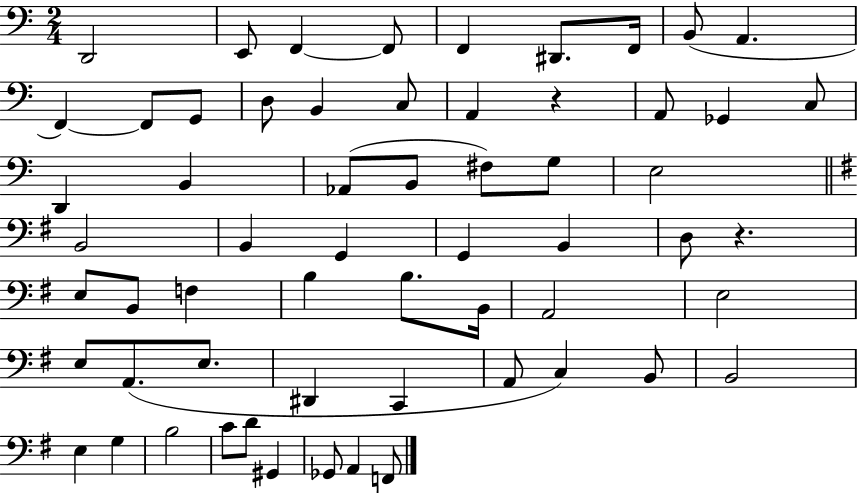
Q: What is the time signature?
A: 2/4